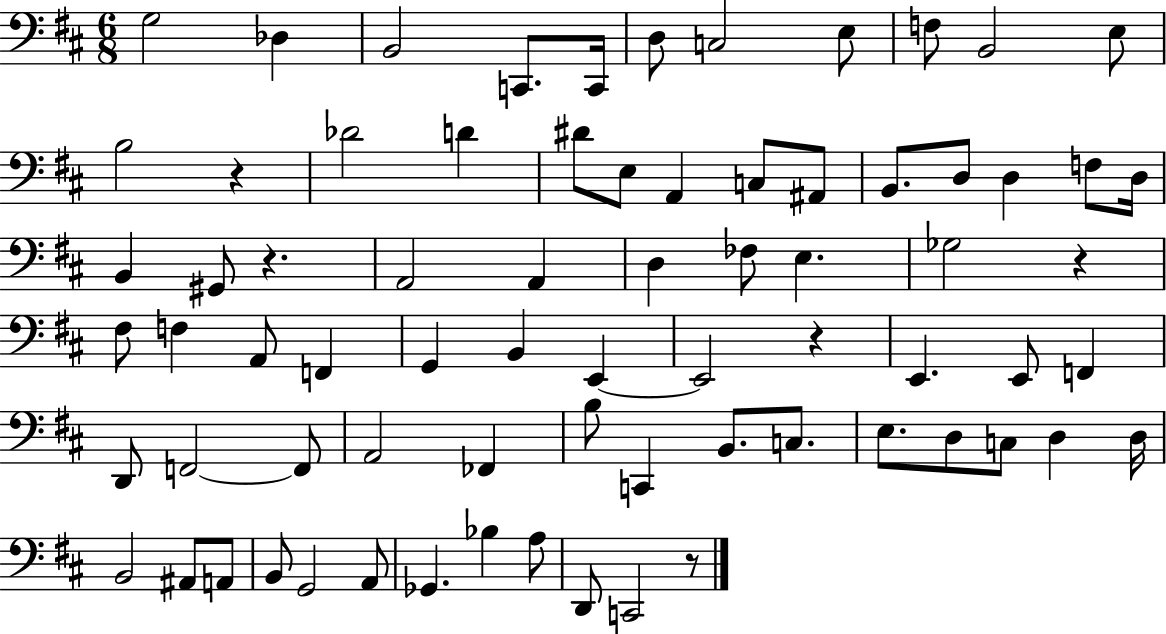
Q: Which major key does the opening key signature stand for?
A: D major